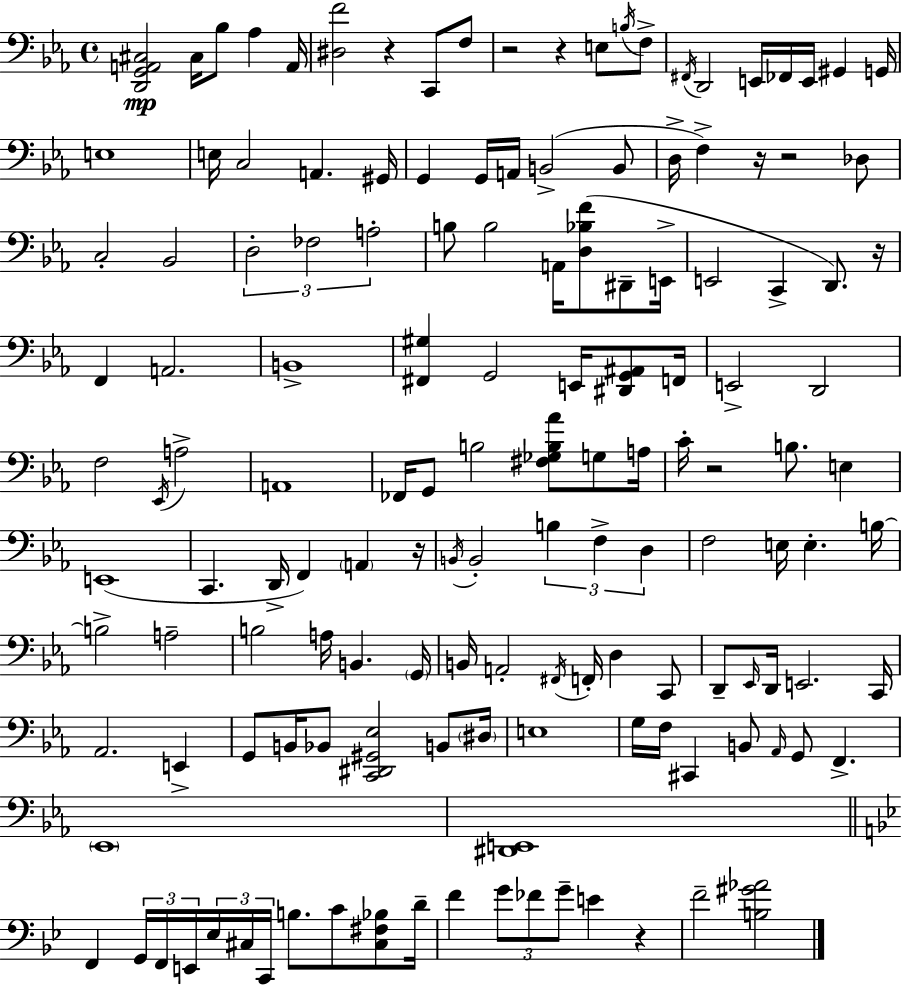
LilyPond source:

{
  \clef bass
  \time 4/4
  \defaultTimeSignature
  \key ees \major
  <d, g, a, cis>2\mp cis16 bes8 aes4 a,16 | <dis f'>2 r4 c,8 f8 | r2 r4 e8 \acciaccatura { b16 } f8-> | \acciaccatura { fis,16 } d,2 e,16 fes,16 e,16 gis,4 g,16 | \break e1 | e16 c2 a,4. gis,16 | g,4 g,16 a,16 b,2->( b,8 | d16-> f4->) r16 r2 des8 | \break c2-. bes,2 | \tuplet 3/2 { d2-. fes2 a2-. } | b8 b2 a,16 <d bes f'>8( dis,8-- e,16-> | e,2 c,4-> d,8.) r16 | \break f,4 a,2. | b,1-> | <fis, gis>4 g,2 e,16 <dis, g, ais,>8 f,16 | e,2-> d,2 | \break f2 \acciaccatura { ees,16 } a2-> | a,1 | fes,16 g,8 b2 <fis ges b aes'>8 g8 a16 | c'16-. r2 b8. e4 | \break e,1( | c,4. d,16-> f,4) \parenthesize a,4 r16 | \acciaccatura { b,16 } b,2-. \tuplet 3/2 { b4 f4-> d4 } | f2 e16 e4.-. b16~ | \break b2-> a2-- | b2 a16 b,4. \parenthesize g,16 | b,16 a,2-. \acciaccatura { fis,16 } f,16-. d4 c,8 | d,8-- \grace { ees,16 } d,16 e,2. c,16 | \break aes,2. e,4-> | g,8 b,16 bes,8 <c, dis, gis, ees>2 b,8 \parenthesize dis16 | e1 | g16 f16 cis,4 b,8 \grace { aes,16 } g,8 f,4.-> | \break \parenthesize ees,1 | <dis, e,>1 | \bar "||" \break \key bes \major f,4 \tuplet 3/2 { g,16 f,16 e,16 } \tuplet 3/2 { ees16 cis16 c,16 } b8. c'8 <cis fis bes>8 d'16-- | f'4 \tuplet 3/2 { g'8 fes'8 g'8-- } e'4 r4 | f'2-- <b gis' aes'>2 | \bar "|."
}